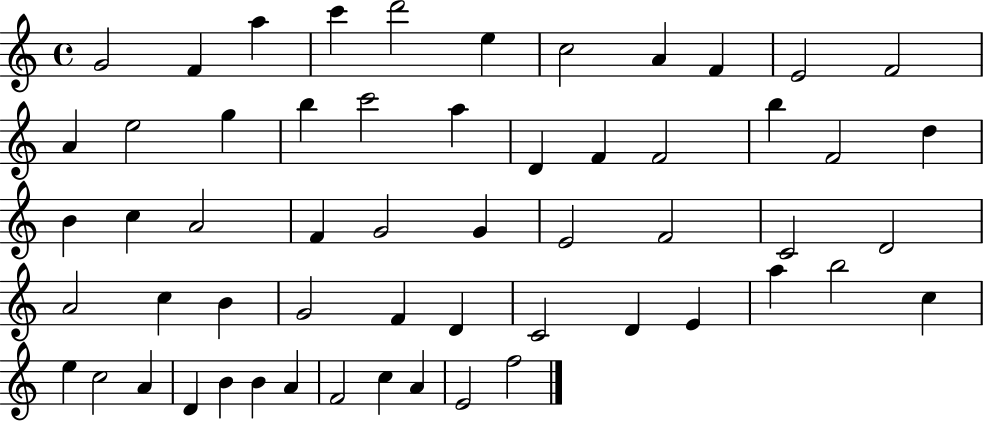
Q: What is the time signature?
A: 4/4